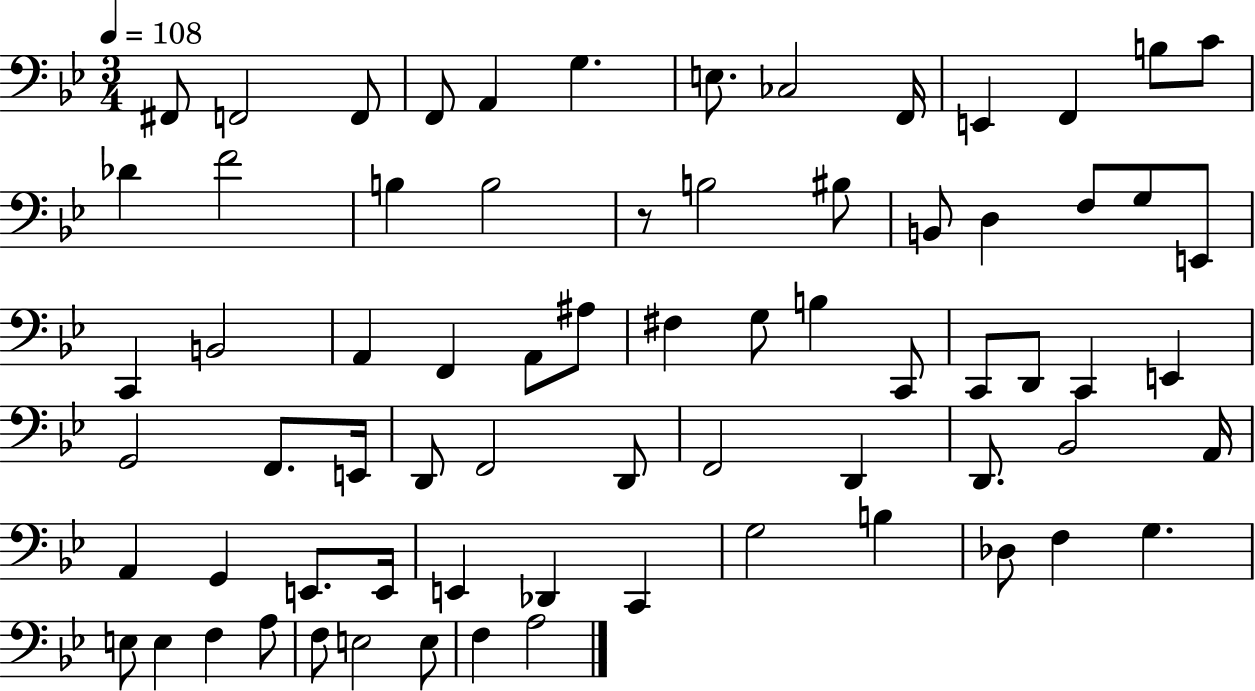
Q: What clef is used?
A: bass